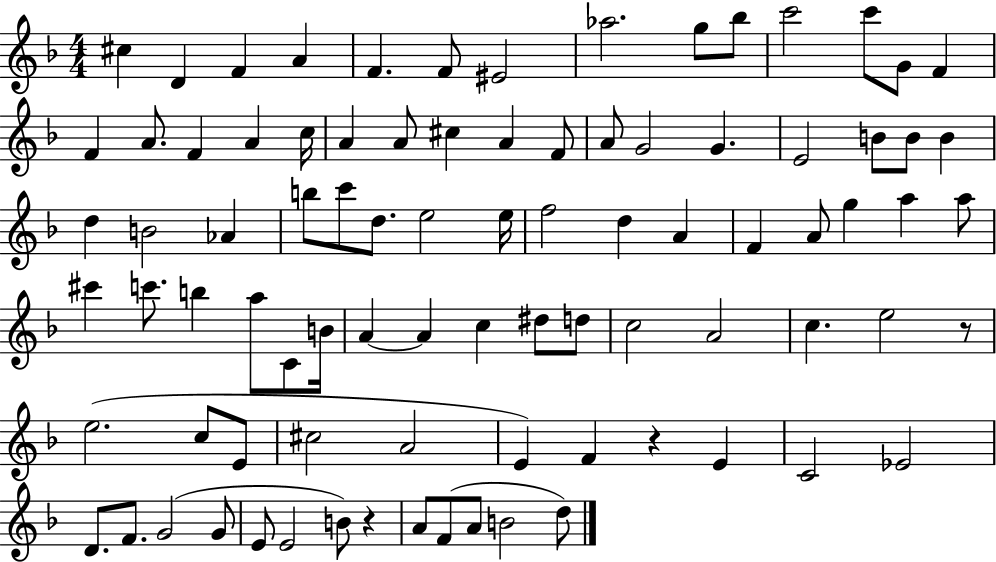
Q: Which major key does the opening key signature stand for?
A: F major